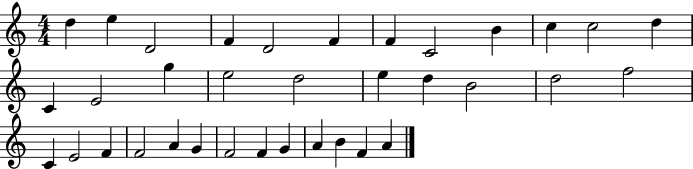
{
  \clef treble
  \numericTimeSignature
  \time 4/4
  \key c \major
  d''4 e''4 d'2 | f'4 d'2 f'4 | f'4 c'2 b'4 | c''4 c''2 d''4 | \break c'4 e'2 g''4 | e''2 d''2 | e''4 d''4 b'2 | d''2 f''2 | \break c'4 e'2 f'4 | f'2 a'4 g'4 | f'2 f'4 g'4 | a'4 b'4 f'4 a'4 | \break \bar "|."
}